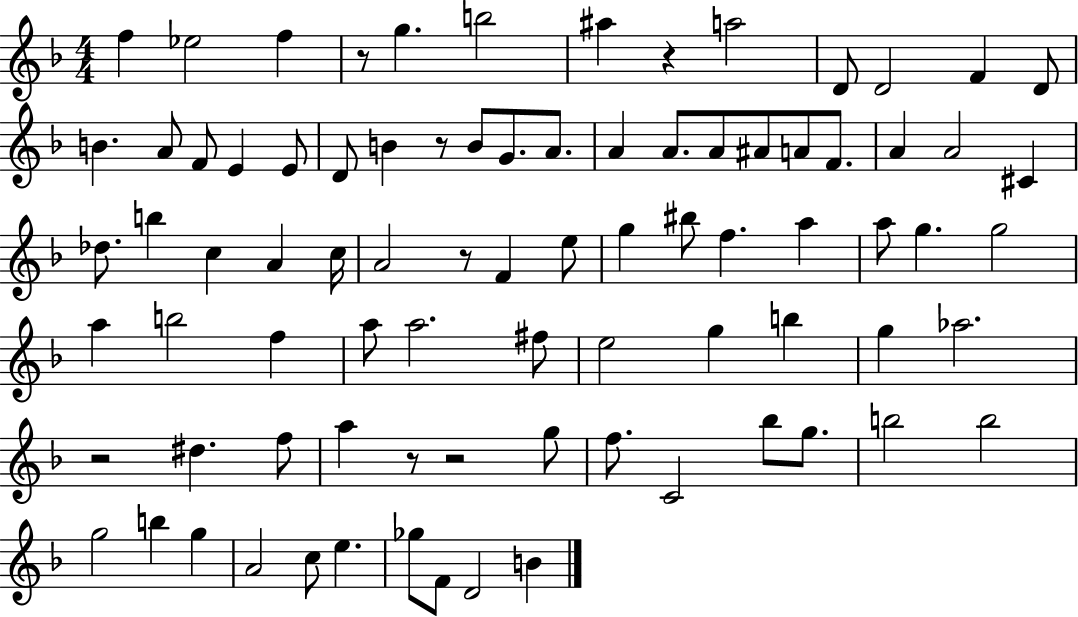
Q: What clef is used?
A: treble